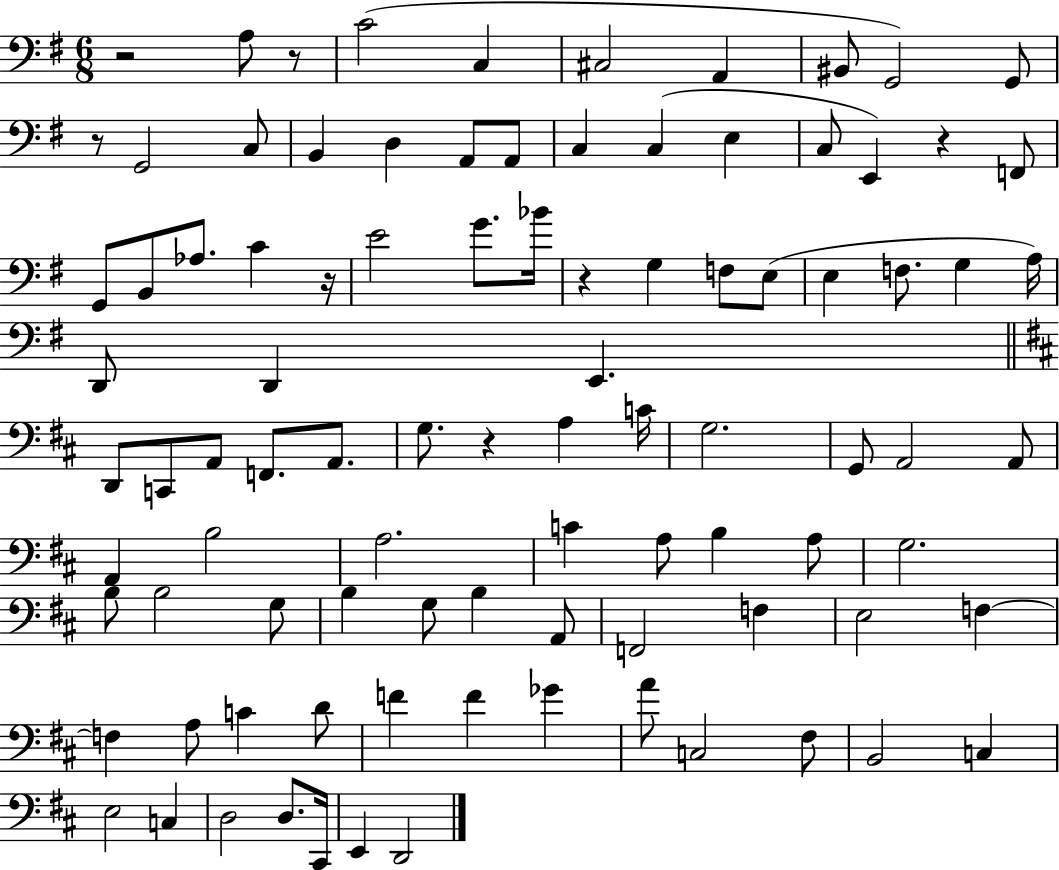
{
  \clef bass
  \numericTimeSignature
  \time 6/8
  \key g \major
  r2 a8 r8 | c'2( c4 | cis2 a,4 | bis,8 g,2) g,8 | \break r8 g,2 c8 | b,4 d4 a,8 a,8 | c4 c4( e4 | c8 e,4) r4 f,8 | \break g,8 b,8 aes8. c'4 r16 | e'2 g'8. bes'16 | r4 g4 f8 e8( | e4 f8. g4 a16) | \break d,8 d,4 e,4. | \bar "||" \break \key d \major d,8 c,8 a,8 f,8. a,8. | g8. r4 a4 c'16 | g2. | g,8 a,2 a,8 | \break a,4 b2 | a2. | c'4 a8 b4 a8 | g2. | \break b8 b2 g8 | b4 g8 b4 a,8 | f,2 f4 | e2 f4~ | \break f4 a8 c'4 d'8 | f'4 f'4 ges'4 | a'8 c2 fis8 | b,2 c4 | \break e2 c4 | d2 d8. cis,16 | e,4 d,2 | \bar "|."
}